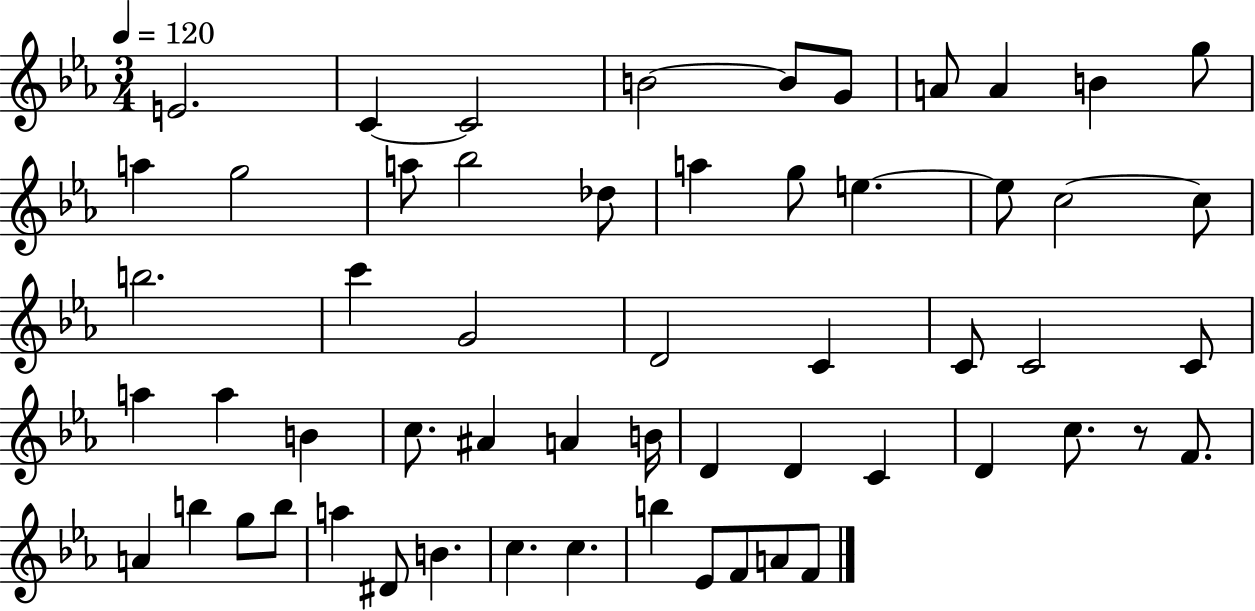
E4/h. C4/q C4/h B4/h B4/e G4/e A4/e A4/q B4/q G5/e A5/q G5/h A5/e Bb5/h Db5/e A5/q G5/e E5/q. E5/e C5/h C5/e B5/h. C6/q G4/h D4/h C4/q C4/e C4/h C4/e A5/q A5/q B4/q C5/e. A#4/q A4/q B4/s D4/q D4/q C4/q D4/q C5/e. R/e F4/e. A4/q B5/q G5/e B5/e A5/q D#4/e B4/q. C5/q. C5/q. B5/q Eb4/e F4/e A4/e F4/e